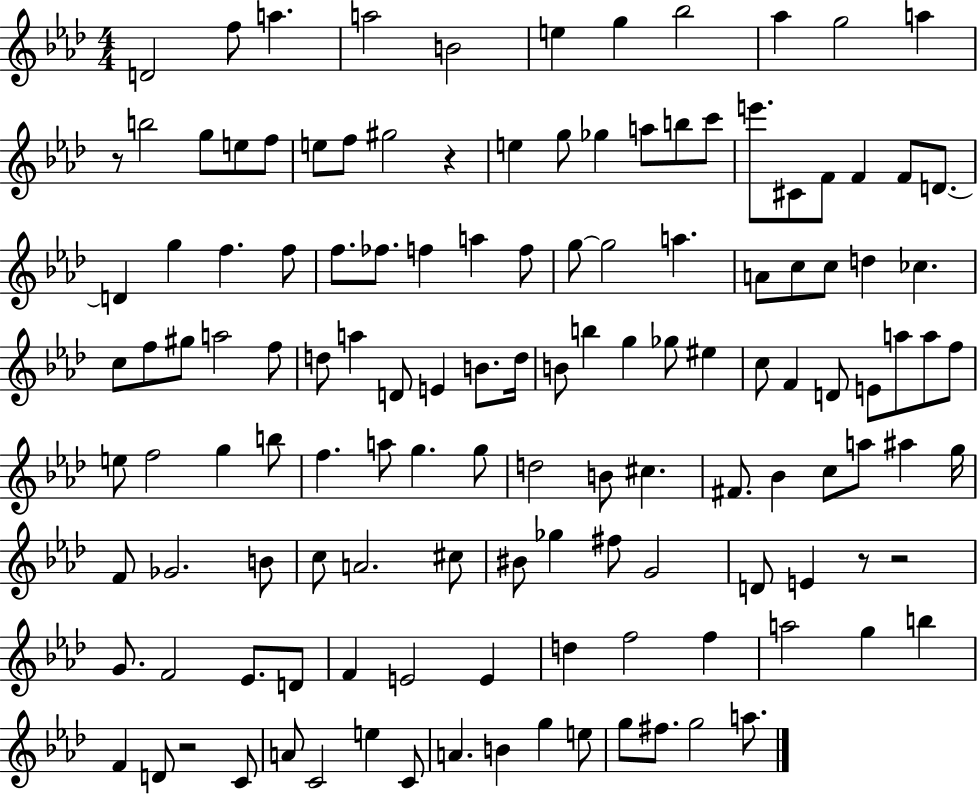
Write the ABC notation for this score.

X:1
T:
M:4/4
L:1/8
K:Ab
=D4 f =a3 | =a4 =B4 | =e2 g2 b4 | a2 g4 =a2 |
z =b4 g =e f | =e f ^g4 z2 | =e2 g _g2 =a =b c' | =e'3/2 ^C F F2 F =D3/2- |
=D2 g2 f3 f | f3/2 _f3/2 =f2 =a2 =f | g- g4 =a3 | =A c c =d2 _c3 |
c f ^g =a4 f | =d =a2 =D =E2 =B3/2 =d/2 | =B =b2 g2 _g ^e2 | c F2 =D =E =a =a f |
=e f4 g2 =b | f3 =a g3 g | =d4 =B ^c3 | ^F3/2 B2 c =a ^a2 g/2 |
F _G6 =B | c =A6 ^c | ^B _g2 ^f =G4 | =D =E2 z z4 |
G3/2 F4 E3/2 =D | F2 =E4 =E2 | =d2 f4 f2 | =a4 g2 =b2 |
F2 =D z4 C | =A C4 =e2 C | =A3 =B2 g2 =e | g ^f3/2 g4 =a3/2 |]